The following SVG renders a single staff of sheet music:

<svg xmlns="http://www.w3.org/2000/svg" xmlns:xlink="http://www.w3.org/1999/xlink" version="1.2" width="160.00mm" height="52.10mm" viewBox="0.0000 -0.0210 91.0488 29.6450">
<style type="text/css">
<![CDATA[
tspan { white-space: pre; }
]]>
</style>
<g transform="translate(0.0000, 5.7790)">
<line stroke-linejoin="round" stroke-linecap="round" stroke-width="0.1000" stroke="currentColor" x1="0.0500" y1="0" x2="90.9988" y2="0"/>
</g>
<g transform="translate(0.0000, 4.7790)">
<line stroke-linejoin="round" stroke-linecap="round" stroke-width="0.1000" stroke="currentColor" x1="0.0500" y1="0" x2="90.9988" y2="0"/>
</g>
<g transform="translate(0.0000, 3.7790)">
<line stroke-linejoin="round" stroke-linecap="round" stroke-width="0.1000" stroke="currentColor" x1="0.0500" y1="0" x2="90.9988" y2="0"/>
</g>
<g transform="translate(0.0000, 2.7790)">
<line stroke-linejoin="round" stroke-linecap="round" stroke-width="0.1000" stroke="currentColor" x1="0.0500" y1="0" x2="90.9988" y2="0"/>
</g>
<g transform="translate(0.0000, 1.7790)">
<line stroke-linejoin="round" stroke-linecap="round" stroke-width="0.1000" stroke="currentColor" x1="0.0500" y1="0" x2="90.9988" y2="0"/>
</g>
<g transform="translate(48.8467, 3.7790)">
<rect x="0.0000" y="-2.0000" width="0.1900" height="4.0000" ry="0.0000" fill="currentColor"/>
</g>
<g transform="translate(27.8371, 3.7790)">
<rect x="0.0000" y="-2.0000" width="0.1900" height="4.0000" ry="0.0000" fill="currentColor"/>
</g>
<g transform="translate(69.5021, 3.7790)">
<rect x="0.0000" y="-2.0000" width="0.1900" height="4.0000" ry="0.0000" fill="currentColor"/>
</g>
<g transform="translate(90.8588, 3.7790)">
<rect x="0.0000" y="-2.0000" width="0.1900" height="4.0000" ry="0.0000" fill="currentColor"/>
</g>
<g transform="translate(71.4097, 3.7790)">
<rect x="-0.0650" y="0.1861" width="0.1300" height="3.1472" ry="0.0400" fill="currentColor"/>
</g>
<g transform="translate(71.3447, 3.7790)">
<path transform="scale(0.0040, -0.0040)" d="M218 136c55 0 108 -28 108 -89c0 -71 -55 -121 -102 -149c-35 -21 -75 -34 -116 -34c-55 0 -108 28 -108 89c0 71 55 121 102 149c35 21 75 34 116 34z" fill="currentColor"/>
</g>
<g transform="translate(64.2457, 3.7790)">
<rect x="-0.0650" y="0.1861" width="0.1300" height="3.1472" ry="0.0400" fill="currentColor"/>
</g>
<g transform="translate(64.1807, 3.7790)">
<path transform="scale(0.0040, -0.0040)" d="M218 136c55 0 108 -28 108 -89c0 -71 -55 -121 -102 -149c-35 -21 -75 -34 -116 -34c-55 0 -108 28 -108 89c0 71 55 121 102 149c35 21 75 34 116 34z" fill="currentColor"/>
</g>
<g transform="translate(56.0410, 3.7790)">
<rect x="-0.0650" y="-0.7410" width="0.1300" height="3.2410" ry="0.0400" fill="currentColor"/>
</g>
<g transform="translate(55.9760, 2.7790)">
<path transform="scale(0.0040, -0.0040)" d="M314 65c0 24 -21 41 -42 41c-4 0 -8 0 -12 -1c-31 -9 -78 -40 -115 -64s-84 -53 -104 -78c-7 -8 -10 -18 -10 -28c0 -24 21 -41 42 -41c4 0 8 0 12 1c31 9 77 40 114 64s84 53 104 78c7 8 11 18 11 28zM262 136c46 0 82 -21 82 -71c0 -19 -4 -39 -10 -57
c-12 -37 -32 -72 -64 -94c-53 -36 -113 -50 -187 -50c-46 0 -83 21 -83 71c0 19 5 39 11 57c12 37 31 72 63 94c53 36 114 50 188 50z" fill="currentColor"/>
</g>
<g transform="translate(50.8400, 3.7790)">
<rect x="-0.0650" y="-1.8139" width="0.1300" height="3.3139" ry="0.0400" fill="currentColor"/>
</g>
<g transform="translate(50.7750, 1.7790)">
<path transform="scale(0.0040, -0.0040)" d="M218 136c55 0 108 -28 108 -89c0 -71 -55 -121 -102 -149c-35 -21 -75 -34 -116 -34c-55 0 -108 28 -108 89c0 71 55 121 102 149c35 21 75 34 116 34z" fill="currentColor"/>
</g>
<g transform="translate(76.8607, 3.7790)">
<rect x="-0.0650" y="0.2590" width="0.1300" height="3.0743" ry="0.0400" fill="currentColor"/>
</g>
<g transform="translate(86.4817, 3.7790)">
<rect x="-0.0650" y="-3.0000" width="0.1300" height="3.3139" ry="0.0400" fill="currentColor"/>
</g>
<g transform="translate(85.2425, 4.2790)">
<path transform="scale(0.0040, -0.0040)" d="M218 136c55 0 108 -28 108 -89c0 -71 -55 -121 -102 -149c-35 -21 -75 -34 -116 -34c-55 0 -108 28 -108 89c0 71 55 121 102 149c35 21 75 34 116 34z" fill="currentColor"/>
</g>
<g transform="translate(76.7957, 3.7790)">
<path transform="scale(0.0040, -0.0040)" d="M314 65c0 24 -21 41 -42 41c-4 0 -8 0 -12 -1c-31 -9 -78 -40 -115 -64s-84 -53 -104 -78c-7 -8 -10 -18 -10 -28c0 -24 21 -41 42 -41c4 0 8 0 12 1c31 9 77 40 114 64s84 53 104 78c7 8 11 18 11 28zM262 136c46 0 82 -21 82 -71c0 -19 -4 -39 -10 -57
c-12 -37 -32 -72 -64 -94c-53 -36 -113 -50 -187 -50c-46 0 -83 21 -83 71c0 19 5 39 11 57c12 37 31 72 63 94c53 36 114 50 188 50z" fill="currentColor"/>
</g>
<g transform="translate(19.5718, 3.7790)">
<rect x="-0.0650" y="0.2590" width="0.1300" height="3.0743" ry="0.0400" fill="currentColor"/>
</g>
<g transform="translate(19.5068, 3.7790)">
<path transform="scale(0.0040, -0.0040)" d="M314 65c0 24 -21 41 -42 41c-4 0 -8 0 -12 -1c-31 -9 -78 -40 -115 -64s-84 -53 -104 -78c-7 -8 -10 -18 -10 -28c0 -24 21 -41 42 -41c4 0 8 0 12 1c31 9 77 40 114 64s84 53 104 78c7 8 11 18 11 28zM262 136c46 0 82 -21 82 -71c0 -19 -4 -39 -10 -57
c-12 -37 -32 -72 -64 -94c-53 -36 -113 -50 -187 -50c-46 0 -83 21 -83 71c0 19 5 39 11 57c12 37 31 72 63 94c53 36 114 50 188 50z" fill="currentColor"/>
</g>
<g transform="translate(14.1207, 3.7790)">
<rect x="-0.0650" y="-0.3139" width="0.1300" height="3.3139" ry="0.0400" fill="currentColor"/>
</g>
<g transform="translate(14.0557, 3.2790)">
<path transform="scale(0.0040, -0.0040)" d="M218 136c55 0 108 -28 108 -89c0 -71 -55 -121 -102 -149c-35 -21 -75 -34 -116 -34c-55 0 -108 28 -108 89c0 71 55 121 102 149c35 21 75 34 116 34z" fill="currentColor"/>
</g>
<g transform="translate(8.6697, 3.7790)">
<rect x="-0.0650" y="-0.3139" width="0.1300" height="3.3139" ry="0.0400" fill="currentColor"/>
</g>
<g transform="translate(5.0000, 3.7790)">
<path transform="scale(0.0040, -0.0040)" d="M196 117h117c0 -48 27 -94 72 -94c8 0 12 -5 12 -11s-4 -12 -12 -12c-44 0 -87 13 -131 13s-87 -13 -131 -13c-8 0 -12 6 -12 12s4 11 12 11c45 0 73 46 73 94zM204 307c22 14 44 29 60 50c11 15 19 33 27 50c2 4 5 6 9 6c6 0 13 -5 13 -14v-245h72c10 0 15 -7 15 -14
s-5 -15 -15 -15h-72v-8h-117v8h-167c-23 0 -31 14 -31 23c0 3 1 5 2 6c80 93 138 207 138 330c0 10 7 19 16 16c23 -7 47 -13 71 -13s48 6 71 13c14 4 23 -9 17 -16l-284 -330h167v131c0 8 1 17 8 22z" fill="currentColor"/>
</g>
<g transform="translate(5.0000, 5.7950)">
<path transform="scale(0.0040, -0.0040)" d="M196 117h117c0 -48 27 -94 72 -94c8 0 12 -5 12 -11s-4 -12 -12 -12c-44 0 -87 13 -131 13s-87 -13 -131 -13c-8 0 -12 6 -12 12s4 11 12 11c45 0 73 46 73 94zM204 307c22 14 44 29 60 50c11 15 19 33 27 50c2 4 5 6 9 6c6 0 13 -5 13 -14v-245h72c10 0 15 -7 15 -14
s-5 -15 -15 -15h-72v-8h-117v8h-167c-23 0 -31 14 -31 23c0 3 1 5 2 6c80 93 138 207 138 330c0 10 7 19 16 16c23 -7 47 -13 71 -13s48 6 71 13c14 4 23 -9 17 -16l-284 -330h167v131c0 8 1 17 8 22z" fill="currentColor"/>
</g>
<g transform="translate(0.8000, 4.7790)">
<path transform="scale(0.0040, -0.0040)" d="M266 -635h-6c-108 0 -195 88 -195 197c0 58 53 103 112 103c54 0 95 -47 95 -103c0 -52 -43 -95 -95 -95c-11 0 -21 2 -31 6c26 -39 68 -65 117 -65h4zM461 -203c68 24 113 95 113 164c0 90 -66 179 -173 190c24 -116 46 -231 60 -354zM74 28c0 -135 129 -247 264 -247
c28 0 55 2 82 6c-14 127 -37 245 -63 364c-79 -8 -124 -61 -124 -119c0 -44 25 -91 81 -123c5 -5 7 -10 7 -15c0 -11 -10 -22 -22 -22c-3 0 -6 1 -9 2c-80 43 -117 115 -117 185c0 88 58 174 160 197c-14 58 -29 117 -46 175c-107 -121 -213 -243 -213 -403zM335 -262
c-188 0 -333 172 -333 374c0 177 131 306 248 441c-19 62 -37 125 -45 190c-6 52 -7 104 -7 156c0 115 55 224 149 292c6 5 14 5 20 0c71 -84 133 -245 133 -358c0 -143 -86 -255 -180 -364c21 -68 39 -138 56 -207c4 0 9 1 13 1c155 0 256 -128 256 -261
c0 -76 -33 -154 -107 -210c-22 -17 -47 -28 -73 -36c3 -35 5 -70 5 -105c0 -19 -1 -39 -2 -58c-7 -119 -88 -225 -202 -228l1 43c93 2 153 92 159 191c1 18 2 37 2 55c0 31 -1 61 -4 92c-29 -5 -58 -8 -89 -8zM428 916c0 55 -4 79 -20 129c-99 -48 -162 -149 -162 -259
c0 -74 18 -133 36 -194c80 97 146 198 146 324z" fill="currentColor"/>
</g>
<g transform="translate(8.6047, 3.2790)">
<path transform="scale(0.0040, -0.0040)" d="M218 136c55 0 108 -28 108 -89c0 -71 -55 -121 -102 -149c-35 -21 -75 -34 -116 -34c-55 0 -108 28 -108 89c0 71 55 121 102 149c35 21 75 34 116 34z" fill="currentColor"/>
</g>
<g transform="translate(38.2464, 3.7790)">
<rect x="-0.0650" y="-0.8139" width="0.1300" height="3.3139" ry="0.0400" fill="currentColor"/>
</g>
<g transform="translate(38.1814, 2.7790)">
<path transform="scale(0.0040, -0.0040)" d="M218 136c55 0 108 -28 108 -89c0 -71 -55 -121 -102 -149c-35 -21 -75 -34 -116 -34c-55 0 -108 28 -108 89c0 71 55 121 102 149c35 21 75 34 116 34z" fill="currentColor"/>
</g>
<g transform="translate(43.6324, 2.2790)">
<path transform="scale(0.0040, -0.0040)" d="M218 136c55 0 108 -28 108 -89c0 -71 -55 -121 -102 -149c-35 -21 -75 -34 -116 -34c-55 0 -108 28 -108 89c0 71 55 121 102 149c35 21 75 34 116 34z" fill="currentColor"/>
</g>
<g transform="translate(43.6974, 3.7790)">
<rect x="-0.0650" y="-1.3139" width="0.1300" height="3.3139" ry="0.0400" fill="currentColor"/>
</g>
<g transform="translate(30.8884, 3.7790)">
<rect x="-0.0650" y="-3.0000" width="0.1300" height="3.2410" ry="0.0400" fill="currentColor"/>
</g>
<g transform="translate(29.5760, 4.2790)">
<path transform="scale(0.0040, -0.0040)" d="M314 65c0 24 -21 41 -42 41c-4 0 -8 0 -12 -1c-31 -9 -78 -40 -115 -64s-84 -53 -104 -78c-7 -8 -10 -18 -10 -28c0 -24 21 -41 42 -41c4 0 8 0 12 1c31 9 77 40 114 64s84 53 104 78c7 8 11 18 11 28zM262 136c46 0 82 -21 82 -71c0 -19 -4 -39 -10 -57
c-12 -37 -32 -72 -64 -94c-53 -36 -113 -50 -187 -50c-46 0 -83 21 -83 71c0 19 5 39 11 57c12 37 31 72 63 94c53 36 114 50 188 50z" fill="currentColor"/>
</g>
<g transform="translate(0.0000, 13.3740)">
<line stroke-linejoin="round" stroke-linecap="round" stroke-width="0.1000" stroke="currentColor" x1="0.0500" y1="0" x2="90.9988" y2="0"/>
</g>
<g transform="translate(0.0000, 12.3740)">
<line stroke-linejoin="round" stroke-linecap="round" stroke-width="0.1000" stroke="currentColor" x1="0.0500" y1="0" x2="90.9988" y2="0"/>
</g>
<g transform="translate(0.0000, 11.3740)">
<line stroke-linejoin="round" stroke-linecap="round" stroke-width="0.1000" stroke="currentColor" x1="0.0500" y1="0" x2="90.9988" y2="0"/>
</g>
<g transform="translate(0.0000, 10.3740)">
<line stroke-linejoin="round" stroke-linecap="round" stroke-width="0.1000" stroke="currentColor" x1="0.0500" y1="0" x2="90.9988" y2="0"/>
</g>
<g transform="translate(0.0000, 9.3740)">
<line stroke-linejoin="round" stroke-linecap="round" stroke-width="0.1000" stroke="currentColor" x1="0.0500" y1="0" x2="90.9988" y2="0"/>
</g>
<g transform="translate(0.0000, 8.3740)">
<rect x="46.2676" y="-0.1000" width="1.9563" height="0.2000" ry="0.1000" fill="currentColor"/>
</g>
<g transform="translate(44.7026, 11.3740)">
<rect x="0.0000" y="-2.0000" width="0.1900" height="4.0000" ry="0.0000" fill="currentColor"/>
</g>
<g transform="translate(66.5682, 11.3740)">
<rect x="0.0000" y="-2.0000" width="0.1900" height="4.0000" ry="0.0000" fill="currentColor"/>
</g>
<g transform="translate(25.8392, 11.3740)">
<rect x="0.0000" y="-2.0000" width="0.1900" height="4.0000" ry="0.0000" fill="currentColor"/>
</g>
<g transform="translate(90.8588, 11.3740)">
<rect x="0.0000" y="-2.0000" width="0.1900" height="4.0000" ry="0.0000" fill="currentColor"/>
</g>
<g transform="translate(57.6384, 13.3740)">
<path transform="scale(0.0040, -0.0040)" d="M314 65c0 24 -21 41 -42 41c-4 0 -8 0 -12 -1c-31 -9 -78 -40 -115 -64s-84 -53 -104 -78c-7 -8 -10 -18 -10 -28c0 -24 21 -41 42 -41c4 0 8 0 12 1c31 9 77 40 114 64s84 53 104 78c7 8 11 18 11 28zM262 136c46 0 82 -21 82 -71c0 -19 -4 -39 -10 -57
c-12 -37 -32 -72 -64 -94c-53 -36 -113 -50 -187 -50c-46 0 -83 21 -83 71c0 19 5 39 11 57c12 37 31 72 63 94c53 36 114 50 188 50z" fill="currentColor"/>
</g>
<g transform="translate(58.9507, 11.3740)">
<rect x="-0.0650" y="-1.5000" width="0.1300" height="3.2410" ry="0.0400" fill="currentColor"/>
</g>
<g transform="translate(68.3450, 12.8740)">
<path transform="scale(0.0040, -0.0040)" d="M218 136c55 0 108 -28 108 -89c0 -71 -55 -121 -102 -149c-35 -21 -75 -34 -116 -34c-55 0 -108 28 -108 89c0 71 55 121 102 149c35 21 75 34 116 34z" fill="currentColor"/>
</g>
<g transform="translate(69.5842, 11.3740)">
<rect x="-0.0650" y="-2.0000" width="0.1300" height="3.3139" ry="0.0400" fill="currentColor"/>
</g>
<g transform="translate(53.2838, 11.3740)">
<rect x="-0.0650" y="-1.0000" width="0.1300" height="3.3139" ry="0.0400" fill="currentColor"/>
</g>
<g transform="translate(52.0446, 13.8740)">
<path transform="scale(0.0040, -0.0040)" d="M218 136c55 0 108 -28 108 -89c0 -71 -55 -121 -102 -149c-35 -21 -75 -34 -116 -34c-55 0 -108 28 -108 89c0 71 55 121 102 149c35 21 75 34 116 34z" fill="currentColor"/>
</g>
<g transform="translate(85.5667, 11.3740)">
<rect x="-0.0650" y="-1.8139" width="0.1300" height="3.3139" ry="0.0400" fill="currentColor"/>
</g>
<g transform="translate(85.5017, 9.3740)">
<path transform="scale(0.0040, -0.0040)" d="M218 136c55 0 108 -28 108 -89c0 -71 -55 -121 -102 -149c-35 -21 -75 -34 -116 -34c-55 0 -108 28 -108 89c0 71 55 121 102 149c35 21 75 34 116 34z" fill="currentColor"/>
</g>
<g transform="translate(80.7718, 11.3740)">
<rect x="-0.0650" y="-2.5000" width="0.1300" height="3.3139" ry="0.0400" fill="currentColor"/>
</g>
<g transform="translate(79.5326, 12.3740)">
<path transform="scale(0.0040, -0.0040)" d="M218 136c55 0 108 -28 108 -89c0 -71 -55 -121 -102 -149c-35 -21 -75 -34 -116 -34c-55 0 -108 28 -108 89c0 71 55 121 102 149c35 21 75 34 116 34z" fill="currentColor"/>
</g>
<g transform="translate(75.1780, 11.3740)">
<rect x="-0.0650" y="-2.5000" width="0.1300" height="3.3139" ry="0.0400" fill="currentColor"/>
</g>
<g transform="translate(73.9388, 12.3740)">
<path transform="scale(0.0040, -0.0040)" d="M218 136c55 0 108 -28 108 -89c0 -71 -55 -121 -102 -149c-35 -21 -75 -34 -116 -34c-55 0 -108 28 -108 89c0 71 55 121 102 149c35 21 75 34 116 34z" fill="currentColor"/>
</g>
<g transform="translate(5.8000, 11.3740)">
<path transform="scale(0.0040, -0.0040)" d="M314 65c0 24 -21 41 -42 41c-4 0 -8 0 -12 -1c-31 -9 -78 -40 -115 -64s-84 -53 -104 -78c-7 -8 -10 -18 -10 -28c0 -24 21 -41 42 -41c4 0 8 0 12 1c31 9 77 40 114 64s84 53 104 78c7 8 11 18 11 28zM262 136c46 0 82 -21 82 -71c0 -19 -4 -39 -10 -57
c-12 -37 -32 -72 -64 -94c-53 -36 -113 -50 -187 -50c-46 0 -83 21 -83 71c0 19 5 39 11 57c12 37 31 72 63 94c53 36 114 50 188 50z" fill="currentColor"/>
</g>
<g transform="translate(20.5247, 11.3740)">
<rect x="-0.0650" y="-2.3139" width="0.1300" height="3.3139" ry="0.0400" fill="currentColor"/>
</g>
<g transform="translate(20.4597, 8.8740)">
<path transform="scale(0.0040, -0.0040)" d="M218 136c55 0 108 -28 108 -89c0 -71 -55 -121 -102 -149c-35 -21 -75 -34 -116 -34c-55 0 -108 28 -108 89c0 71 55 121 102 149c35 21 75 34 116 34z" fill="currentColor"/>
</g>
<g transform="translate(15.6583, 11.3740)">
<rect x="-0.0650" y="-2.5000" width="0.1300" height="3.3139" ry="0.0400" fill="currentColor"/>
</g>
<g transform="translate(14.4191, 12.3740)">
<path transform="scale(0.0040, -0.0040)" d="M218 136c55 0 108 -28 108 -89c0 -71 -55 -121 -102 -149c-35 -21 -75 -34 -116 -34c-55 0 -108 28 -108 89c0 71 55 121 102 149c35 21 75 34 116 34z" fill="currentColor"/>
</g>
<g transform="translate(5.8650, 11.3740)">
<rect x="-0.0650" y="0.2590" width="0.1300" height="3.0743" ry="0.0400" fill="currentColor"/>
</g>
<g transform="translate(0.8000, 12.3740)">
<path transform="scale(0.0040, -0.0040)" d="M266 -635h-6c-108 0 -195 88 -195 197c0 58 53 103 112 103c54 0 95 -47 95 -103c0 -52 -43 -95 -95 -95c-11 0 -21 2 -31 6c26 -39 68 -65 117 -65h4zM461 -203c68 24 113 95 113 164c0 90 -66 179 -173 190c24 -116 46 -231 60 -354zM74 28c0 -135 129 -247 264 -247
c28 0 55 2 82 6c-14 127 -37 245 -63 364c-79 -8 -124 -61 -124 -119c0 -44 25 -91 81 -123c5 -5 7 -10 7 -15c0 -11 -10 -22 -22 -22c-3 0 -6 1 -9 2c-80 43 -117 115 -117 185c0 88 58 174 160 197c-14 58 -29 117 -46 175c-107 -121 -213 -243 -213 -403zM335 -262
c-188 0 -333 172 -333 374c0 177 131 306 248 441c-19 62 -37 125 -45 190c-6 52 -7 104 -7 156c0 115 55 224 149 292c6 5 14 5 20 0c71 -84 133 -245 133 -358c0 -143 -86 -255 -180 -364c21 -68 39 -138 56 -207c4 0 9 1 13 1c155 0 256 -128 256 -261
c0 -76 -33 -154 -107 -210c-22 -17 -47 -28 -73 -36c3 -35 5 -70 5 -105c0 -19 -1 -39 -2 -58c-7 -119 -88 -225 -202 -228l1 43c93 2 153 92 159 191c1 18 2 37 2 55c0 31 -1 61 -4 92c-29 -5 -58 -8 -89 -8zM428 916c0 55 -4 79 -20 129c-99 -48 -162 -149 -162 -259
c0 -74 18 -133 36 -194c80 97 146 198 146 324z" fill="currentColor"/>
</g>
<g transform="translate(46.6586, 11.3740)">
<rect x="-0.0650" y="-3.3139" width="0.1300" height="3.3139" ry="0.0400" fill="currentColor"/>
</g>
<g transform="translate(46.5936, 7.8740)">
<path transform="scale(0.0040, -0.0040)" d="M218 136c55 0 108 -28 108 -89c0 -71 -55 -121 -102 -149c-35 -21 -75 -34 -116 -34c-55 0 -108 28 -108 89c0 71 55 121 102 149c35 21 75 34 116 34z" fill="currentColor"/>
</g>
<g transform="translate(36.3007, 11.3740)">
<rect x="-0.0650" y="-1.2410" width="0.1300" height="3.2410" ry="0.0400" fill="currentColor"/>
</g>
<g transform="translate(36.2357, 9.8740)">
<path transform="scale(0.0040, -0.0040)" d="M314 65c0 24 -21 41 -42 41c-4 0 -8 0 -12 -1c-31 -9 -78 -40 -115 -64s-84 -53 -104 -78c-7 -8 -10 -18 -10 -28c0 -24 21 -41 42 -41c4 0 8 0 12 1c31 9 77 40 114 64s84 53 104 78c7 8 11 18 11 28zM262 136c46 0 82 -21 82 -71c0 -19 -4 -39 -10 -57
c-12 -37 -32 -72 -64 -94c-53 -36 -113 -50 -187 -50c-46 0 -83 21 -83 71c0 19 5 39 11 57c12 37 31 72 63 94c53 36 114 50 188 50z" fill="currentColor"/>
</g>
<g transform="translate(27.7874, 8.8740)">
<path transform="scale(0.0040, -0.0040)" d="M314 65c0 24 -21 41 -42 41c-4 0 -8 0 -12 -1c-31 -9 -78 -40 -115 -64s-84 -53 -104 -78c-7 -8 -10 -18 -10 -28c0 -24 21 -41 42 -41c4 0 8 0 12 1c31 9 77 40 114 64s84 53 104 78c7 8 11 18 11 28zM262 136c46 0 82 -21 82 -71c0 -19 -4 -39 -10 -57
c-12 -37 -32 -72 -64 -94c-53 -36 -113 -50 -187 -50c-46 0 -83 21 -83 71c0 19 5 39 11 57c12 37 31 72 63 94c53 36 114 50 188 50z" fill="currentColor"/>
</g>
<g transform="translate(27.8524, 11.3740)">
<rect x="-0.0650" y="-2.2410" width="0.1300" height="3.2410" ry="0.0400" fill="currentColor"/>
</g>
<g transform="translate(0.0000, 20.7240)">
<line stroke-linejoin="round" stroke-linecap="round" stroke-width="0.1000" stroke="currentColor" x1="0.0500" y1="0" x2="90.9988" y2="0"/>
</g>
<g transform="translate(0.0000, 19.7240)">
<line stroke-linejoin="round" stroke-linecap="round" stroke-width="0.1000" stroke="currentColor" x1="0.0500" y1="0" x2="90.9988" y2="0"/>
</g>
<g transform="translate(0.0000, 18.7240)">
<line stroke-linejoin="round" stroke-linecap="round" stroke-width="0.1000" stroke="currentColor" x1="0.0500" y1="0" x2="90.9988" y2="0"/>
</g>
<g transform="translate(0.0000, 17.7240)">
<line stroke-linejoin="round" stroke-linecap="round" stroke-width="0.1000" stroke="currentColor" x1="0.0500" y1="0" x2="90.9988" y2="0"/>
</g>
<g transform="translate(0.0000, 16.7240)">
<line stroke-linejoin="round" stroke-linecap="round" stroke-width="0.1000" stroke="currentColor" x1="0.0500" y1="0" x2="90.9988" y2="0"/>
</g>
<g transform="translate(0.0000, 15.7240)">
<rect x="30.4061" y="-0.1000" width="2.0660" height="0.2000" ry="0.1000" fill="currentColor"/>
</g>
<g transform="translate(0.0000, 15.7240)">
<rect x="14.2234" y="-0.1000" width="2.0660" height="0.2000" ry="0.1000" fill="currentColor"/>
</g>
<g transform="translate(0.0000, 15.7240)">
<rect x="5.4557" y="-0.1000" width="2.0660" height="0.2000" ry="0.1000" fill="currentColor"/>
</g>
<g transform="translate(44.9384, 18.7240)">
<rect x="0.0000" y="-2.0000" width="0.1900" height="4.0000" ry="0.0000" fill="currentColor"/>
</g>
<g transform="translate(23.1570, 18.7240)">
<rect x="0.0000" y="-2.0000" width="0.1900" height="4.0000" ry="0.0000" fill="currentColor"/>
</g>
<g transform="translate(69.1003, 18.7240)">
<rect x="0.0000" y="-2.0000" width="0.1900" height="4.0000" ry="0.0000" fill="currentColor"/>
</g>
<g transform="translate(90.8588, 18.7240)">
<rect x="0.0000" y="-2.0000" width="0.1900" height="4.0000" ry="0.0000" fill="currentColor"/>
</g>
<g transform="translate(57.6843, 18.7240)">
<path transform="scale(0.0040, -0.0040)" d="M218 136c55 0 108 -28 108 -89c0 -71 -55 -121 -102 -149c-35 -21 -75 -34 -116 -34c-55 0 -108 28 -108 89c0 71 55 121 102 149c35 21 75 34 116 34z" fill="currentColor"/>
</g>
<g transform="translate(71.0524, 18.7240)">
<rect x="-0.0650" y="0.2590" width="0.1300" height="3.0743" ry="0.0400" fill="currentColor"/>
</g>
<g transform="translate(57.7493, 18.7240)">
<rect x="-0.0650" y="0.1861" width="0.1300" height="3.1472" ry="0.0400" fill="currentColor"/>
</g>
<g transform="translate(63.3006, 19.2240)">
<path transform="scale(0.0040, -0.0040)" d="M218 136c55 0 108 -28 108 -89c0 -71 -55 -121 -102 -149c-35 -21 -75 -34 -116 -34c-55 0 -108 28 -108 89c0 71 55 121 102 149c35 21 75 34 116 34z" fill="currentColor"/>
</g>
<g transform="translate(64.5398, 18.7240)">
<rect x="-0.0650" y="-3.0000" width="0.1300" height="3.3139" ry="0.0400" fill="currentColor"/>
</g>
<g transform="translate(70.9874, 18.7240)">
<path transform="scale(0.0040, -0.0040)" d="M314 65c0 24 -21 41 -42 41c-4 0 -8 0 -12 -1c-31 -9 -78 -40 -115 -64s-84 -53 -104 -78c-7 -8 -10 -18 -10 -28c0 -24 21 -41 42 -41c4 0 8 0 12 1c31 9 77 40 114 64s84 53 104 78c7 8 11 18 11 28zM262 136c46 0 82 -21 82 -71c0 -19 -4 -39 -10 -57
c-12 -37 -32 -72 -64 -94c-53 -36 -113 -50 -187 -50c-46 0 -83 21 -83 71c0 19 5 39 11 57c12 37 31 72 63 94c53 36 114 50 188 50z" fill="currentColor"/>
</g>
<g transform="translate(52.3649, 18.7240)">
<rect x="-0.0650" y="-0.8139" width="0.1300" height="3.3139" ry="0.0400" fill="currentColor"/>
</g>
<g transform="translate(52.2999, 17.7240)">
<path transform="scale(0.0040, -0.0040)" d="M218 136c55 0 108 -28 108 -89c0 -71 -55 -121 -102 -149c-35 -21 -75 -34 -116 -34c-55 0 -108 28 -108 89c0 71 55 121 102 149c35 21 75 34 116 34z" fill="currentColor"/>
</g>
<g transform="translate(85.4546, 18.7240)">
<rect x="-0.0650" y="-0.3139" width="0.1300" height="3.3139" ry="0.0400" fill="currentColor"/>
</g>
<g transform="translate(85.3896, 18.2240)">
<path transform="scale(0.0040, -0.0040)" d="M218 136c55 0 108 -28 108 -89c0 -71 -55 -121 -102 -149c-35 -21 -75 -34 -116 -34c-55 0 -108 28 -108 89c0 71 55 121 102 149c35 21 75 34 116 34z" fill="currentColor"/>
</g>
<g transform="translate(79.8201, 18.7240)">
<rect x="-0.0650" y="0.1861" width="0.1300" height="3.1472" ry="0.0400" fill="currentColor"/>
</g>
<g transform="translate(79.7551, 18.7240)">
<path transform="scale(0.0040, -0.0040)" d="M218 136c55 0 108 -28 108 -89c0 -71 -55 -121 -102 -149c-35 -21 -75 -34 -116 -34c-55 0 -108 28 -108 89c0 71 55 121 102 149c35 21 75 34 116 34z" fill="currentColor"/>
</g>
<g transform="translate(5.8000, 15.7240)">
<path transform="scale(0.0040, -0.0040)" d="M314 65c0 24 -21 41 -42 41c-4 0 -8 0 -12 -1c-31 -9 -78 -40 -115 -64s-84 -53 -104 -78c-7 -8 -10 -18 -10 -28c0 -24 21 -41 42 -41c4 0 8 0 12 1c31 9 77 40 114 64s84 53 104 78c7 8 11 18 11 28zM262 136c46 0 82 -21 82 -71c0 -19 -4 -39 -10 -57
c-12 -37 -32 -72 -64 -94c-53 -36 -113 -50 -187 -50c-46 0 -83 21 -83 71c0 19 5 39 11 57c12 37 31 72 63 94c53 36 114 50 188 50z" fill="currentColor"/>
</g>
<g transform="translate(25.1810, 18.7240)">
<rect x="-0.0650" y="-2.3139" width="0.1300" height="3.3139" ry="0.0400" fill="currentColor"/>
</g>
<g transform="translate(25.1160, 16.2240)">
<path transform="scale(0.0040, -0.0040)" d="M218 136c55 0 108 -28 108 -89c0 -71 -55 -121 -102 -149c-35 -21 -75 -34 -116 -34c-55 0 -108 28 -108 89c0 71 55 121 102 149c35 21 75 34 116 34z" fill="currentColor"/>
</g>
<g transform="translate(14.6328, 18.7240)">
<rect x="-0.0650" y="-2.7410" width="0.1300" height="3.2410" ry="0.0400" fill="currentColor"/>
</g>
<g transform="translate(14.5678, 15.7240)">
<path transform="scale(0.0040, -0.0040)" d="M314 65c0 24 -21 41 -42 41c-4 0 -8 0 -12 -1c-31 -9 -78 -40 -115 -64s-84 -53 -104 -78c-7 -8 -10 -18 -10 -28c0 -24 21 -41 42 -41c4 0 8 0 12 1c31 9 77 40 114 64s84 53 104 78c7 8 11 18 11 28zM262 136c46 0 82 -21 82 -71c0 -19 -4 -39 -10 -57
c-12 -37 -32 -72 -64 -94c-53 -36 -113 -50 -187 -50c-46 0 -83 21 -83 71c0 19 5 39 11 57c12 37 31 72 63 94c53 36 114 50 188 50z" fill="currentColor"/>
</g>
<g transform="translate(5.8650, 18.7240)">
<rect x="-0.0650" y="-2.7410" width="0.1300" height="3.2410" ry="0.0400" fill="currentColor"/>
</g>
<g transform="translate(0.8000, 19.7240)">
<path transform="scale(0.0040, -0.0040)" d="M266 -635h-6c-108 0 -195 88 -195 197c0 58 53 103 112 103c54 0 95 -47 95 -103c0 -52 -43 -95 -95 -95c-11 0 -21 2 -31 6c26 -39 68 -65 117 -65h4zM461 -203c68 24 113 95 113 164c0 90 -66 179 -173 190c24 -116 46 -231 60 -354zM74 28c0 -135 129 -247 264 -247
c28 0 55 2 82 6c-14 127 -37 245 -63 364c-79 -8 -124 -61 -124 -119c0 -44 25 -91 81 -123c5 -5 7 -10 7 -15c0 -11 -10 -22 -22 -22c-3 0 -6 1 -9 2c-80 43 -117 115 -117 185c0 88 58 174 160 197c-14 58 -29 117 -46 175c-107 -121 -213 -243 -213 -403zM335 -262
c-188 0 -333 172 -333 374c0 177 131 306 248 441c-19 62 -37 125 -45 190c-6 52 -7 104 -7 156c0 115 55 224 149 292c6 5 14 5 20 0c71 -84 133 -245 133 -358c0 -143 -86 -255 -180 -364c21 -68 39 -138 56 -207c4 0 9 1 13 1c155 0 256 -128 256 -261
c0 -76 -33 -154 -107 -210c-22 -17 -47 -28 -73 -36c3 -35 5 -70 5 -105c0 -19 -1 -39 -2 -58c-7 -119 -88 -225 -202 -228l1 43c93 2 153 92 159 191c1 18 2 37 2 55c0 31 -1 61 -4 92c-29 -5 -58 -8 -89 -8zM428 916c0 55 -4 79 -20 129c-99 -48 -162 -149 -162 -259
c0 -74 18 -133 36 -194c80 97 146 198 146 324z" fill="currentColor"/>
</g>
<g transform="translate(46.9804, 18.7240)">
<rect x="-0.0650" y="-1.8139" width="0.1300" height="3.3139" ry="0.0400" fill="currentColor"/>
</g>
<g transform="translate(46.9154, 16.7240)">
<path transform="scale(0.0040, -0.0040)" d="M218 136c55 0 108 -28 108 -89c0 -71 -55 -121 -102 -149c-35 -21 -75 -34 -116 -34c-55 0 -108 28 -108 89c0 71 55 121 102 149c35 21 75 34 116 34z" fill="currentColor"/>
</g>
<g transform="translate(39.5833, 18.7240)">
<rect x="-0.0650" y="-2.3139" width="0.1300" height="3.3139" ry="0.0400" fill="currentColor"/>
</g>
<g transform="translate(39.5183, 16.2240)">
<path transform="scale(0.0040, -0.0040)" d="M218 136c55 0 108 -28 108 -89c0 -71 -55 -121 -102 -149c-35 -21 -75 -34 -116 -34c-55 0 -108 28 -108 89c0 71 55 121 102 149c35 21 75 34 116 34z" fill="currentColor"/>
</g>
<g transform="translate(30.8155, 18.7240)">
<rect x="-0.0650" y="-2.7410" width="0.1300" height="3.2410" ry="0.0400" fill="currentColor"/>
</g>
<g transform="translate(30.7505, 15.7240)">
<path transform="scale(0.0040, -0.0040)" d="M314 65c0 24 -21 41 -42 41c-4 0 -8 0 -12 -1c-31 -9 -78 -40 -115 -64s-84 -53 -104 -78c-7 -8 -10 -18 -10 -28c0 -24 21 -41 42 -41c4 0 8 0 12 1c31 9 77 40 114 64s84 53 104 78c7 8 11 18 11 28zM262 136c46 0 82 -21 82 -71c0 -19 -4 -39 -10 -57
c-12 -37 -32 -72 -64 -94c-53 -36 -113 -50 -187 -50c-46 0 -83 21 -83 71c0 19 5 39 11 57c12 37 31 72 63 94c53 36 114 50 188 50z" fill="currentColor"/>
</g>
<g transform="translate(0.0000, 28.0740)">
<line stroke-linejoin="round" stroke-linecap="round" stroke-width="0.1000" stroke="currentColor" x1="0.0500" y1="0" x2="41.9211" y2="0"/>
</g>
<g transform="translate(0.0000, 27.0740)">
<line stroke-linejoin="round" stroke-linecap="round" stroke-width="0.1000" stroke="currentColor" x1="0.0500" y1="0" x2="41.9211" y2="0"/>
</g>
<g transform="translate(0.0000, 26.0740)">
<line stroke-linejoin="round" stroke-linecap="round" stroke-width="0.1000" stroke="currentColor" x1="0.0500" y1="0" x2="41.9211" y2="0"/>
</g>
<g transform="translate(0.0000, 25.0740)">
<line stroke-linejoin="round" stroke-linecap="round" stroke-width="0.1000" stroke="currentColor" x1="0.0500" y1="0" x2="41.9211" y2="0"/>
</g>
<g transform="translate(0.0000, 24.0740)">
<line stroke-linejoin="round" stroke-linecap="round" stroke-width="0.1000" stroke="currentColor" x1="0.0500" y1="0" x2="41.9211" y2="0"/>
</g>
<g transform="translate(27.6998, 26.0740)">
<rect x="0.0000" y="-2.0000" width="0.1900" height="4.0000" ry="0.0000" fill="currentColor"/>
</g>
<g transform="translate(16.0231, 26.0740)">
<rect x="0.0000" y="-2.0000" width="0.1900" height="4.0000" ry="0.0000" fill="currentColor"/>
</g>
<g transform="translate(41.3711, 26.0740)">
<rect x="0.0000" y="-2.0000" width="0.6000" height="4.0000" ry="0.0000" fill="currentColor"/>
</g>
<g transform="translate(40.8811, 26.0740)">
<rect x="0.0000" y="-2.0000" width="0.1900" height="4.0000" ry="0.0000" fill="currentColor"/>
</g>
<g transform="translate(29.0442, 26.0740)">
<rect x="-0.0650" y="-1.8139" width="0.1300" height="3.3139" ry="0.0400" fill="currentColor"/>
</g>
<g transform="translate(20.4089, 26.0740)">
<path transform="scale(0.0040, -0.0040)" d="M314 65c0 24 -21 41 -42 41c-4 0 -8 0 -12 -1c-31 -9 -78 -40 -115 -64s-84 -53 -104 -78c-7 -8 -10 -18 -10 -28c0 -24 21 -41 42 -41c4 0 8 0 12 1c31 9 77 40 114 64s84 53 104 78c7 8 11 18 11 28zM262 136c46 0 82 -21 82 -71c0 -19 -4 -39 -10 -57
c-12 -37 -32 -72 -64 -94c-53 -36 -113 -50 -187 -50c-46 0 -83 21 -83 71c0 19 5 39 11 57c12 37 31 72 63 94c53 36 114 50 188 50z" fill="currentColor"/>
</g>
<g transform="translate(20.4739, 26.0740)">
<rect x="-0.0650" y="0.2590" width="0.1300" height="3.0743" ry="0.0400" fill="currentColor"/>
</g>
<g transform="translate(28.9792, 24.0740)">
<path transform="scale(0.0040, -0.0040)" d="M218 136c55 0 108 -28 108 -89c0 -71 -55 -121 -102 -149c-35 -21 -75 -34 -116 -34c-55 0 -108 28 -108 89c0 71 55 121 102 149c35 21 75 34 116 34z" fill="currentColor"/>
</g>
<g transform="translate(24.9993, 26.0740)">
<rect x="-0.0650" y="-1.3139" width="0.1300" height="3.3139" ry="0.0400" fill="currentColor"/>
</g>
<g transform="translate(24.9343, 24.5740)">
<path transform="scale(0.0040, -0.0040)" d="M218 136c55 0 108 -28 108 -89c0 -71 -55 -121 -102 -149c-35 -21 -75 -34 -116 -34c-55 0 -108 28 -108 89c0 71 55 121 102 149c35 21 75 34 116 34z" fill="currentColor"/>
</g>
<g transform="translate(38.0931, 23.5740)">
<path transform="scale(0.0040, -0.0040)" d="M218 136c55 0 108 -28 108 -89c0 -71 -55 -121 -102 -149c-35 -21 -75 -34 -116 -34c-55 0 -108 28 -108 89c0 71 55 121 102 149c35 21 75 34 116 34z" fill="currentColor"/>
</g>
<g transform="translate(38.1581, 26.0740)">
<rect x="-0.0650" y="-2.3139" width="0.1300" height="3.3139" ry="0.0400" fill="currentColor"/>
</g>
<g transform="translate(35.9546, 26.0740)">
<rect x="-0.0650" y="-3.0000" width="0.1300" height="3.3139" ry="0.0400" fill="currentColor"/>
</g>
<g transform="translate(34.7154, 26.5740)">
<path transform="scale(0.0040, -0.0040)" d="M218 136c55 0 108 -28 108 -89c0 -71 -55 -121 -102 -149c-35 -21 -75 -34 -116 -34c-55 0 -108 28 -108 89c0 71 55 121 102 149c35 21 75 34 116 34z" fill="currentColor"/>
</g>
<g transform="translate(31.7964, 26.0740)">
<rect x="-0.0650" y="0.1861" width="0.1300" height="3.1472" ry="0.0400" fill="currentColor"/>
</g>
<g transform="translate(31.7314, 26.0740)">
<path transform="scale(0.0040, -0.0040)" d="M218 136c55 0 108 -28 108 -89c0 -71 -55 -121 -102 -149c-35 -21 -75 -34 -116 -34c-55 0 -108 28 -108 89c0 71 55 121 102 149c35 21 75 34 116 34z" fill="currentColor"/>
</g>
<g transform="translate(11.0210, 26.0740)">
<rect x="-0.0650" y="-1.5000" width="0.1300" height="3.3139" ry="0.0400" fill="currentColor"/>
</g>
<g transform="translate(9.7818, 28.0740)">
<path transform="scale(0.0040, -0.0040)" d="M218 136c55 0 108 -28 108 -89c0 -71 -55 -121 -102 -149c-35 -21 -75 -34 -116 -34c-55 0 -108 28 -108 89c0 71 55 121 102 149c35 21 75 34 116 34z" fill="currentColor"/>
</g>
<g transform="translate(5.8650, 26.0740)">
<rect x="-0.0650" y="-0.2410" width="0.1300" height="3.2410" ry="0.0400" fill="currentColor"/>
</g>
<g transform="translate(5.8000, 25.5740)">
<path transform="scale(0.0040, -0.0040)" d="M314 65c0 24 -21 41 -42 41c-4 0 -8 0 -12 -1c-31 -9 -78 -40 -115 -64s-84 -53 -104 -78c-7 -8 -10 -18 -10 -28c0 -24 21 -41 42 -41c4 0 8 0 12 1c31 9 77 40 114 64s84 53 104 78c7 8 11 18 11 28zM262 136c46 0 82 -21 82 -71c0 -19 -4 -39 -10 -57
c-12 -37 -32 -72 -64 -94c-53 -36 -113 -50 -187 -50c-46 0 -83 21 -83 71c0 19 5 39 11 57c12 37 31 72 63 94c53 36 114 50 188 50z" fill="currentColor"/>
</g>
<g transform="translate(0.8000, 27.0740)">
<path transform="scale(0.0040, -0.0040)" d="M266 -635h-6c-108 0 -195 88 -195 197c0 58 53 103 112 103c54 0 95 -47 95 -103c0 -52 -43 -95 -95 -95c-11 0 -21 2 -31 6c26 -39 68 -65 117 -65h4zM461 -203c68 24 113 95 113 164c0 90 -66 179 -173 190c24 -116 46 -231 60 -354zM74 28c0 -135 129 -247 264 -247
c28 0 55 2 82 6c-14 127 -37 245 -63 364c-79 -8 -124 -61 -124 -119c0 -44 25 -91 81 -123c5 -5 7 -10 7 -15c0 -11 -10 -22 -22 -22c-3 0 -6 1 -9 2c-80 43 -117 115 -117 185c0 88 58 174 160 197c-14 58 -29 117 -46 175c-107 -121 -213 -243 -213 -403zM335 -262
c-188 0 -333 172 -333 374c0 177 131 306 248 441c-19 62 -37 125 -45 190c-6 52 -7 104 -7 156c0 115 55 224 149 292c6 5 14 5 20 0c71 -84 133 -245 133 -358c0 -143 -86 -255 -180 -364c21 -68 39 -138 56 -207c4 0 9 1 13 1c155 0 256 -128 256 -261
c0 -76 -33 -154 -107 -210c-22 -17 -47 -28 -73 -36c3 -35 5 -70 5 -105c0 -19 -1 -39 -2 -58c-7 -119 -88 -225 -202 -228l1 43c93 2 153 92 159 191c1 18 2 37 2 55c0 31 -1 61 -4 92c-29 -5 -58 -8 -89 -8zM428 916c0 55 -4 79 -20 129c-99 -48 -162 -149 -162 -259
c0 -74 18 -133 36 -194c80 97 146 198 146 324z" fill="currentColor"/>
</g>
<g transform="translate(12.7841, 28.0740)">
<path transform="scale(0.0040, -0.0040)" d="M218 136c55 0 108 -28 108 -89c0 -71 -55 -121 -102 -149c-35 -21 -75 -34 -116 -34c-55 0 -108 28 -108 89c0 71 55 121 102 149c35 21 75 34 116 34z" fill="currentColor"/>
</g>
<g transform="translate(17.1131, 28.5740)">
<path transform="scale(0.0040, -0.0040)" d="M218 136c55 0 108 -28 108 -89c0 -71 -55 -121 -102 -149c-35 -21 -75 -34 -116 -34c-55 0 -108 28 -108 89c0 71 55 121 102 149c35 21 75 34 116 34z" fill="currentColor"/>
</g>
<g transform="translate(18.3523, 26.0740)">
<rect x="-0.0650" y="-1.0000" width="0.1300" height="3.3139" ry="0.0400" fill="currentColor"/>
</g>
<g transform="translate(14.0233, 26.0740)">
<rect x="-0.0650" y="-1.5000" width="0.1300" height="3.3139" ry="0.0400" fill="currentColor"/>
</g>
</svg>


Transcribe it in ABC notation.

X:1
T:
M:4/4
L:1/8
K:C
c2 c2 B4 | A4 d2 e2 | f2 d4 B2 | B2 B4 A2 |
B4 G2 g2 | g4 e4 | b2 D2 E4 | F2 G2 G2 f2 |
a4 a4 | g2 a4 g2 | f2 d2 B2 A2 | B4 B2 c2 |
c4 E2 E2 | D2 B4 e2 | f2 B2 A2 g2 |]